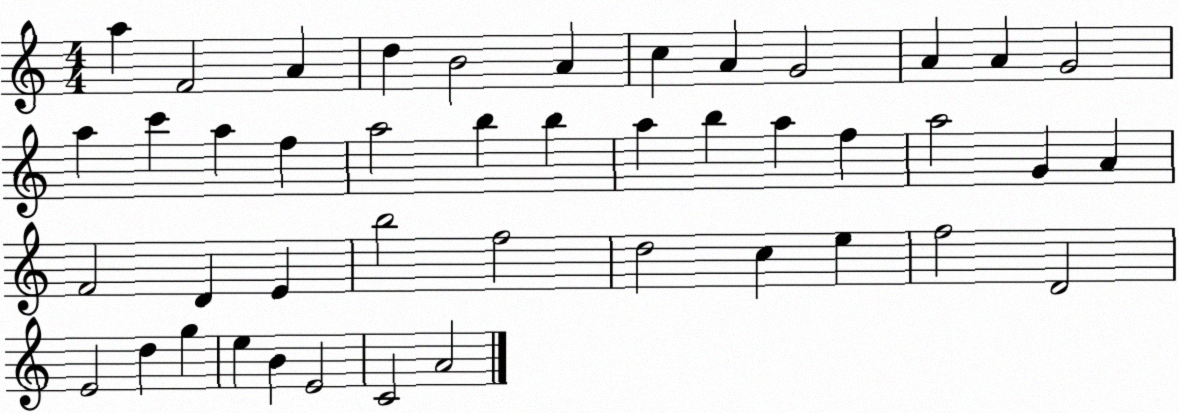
X:1
T:
M:4/4
L:1/8
K:C
a2 F4 A2 | d2 B4 A2 | c2 A2 G4 | A2 A2 G4 |
a2 c'2 a2 f2 | a4 b2 b2 | a2 b2 a2 f2 | a4 G2 A2 |
F4 D2 E2 | b4 f4 | d4 c2 e2 | f4 D4 |
E4 d2 g2 | e2 B2 E4 | C4 A4 |]